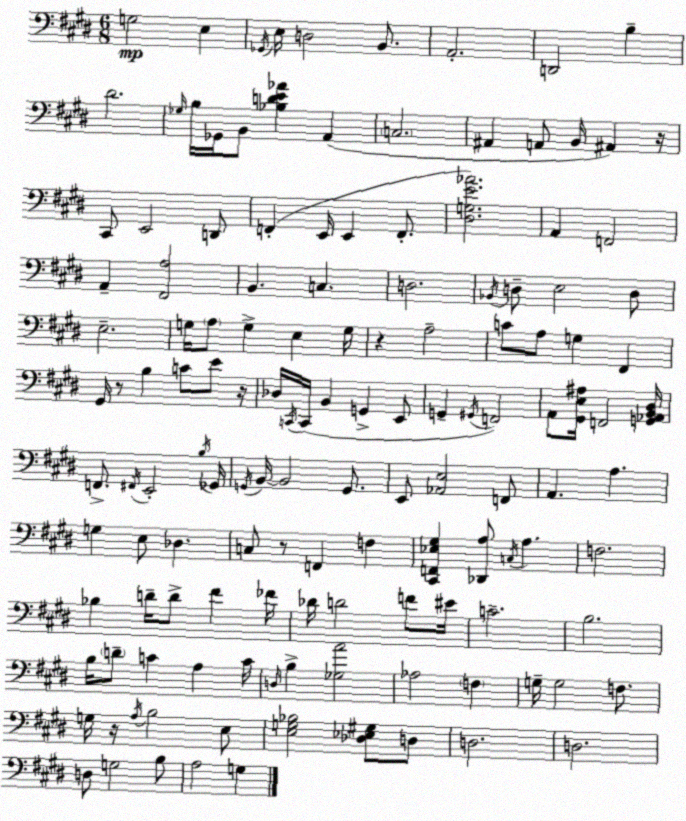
X:1
T:
M:6/8
L:1/8
K:E clef=bass
!mp!=G,4 E,2 | {/_G,,/2} E,/2 =D,4 B,,3/2 | .A,,6 | =D,,4 !tenuto!B,2 |
D6 | {_G,/2} B,/2 _G,,/2 B,, [_B,=DE_A]2 (=A,,2 | =C,6 | ^A,,2 =A,, B,,/2 ^A,,2) z/2 |
C,, E,,4 =D,, | (.=F,,2 E,,/2 E,,2 .=F,,3/2 | [D,=G,E_A]6) | A,,2 =F,,4 |
!tenuto!A,,2 [F,,A,]4 | B,,3 =C,3 | =D,6 | {/_B,,/2} !tenuto!=D, E,4 =D, |
!tenuto!E,6 | =G,/2 A, !accent!=G,2 E,2 =G,/2 | z2 !tenuto!A,4 | =C A, =G,2 F,,2 |
G,,/2 z B,2 =C E z/2 | _D,/2 {/=C,,/2} (=C,,/2 B,,2 !accent!=G,,2 E,, | !tenuto!=G,,2 {/^G,,/2} =F,,4) | A,, [G,,E,^A,]/2 =F,,4 [=G,,_A,,B,,D,]/2 |
!accent!=F,,3/2 {/^F,,/2} .E,,4 {/B,/2} _G,,/2 | {/=G,,/2} B,,/2- B,,4 =G,,3/2 | E,, [_A,,E,]4 =F,, | A,,3 A,3 |
=G,2 E, _D,3 | =C, z =F,,2 =F,2 | [C,,=F,,_E,G,]2 [_D,,A,] {/=C,/2} A,3 | =F,6 |
_B,2 !tenuto!=D/2 !accent!=D F2 _F/2 | _D/2 =D4 =F ^E/2 | !tenuto!=C6 | B,6 |
B,/2 !tenuto!=D =C2 A,2 =C/2 | {=D,/2} !accent!B,2 [_G,A]4 | _A,4 =F,2 | !tenuto!=G,/2 =G,4 =F,3/2 |
=G,/2 z/2 {/A,/2} B,4 E, | [E,=G,_B,]4 [_D,_E,^G,] =D, | =D,6 | =D,6 |
=D, =G,4 B, | A,4 =G,2 |]